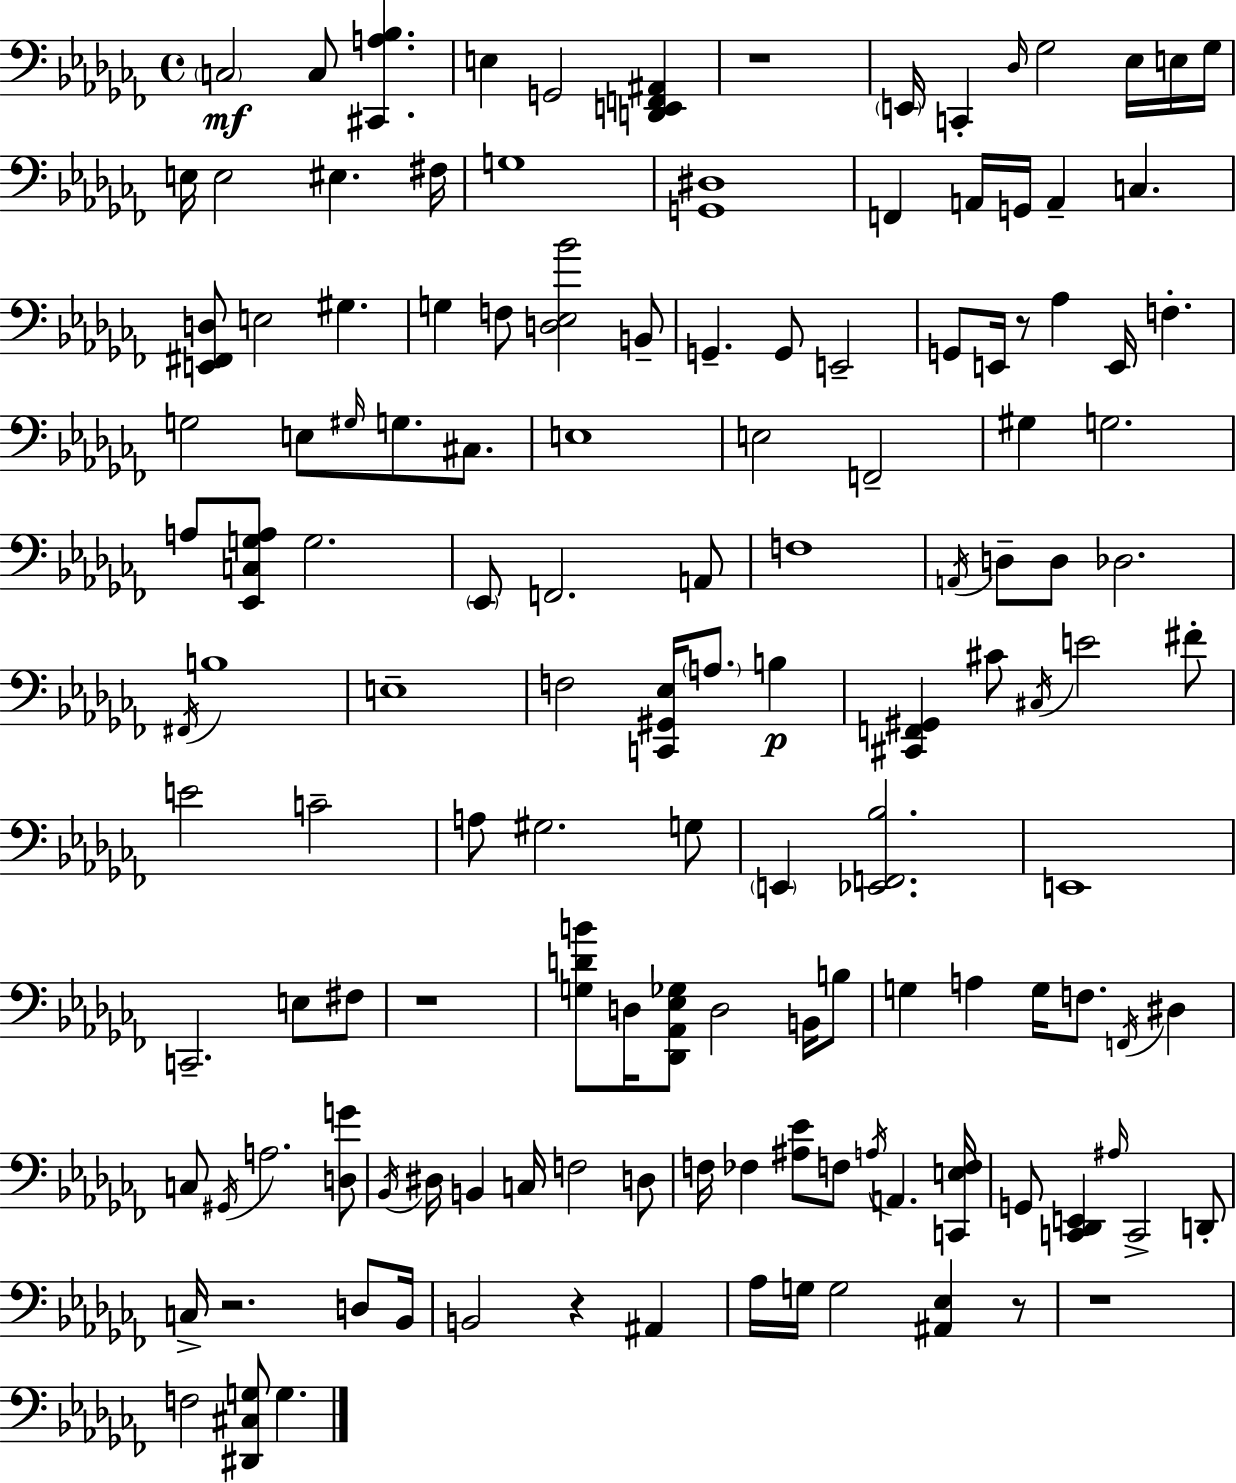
C3/h C3/e [C#2,A3,Bb3]/q. E3/q G2/h [D2,E2,F2,A#2]/q R/w E2/s C2/q {Db3/s} Gb3/h Eb3/s E3/s Gb3/s E3/s E3/h E#3/q. F#3/s G3/w [G2,D#3]/w F2/q A2/s G2/s A2/q C3/q. [E2,F#2,D3]/e E3/h G#3/q. G3/q F3/e [D3,Eb3,Bb4]/h B2/e G2/q. G2/e E2/h G2/e E2/s R/e Ab3/q E2/s F3/q. G3/h E3/e {G#3/s} G3/e. C#3/e. E3/w E3/h F2/h G#3/q G3/h. A3/e [Eb2,C3,G3,A3]/e G3/h. Eb2/e F2/h. A2/e F3/w {A2/s} D3/e D3/e Db3/h. {F#2/s} B3/w E3/w F3/h [C2,G#2,Eb3]/s A3/e. B3/q [C#2,F2,G#2]/q C#4/e {C#3/s} E4/h F#4/e E4/h C4/h A3/e G#3/h. G3/e E2/q [Eb2,F2,Bb3]/h. E2/w C2/h. E3/e F#3/e R/w [G3,D4,B4]/e D3/s [Db2,Ab2,Eb3,Gb3]/e D3/h B2/s B3/e G3/q A3/q G3/s F3/e. {F2/s} D#3/q C3/e {G#2/s} A3/h. [D3,G4]/e {Bb2/s} D#3/s B2/q C3/s F3/h D3/e F3/s Fb3/q [A#3,Eb4]/e F3/e {A3/s} A2/q. [C2,E3,F3]/s G2/e [C2,Db2,E2]/q {A#3/s} C2/h D2/e C3/s R/h. D3/e Bb2/s B2/h R/q A#2/q Ab3/s G3/s G3/h [A#2,Eb3]/q R/e R/w F3/h [D#2,C#3,G3]/e G3/q.